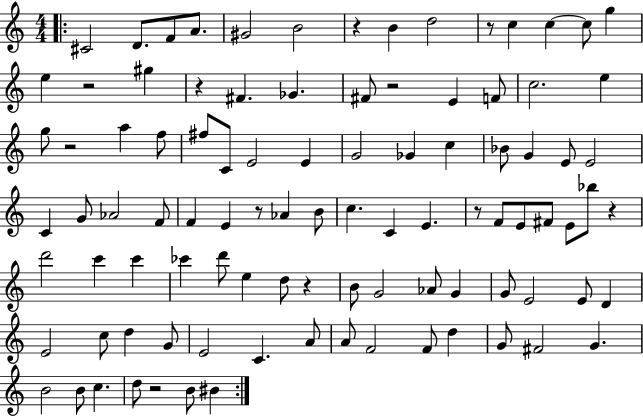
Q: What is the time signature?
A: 4/4